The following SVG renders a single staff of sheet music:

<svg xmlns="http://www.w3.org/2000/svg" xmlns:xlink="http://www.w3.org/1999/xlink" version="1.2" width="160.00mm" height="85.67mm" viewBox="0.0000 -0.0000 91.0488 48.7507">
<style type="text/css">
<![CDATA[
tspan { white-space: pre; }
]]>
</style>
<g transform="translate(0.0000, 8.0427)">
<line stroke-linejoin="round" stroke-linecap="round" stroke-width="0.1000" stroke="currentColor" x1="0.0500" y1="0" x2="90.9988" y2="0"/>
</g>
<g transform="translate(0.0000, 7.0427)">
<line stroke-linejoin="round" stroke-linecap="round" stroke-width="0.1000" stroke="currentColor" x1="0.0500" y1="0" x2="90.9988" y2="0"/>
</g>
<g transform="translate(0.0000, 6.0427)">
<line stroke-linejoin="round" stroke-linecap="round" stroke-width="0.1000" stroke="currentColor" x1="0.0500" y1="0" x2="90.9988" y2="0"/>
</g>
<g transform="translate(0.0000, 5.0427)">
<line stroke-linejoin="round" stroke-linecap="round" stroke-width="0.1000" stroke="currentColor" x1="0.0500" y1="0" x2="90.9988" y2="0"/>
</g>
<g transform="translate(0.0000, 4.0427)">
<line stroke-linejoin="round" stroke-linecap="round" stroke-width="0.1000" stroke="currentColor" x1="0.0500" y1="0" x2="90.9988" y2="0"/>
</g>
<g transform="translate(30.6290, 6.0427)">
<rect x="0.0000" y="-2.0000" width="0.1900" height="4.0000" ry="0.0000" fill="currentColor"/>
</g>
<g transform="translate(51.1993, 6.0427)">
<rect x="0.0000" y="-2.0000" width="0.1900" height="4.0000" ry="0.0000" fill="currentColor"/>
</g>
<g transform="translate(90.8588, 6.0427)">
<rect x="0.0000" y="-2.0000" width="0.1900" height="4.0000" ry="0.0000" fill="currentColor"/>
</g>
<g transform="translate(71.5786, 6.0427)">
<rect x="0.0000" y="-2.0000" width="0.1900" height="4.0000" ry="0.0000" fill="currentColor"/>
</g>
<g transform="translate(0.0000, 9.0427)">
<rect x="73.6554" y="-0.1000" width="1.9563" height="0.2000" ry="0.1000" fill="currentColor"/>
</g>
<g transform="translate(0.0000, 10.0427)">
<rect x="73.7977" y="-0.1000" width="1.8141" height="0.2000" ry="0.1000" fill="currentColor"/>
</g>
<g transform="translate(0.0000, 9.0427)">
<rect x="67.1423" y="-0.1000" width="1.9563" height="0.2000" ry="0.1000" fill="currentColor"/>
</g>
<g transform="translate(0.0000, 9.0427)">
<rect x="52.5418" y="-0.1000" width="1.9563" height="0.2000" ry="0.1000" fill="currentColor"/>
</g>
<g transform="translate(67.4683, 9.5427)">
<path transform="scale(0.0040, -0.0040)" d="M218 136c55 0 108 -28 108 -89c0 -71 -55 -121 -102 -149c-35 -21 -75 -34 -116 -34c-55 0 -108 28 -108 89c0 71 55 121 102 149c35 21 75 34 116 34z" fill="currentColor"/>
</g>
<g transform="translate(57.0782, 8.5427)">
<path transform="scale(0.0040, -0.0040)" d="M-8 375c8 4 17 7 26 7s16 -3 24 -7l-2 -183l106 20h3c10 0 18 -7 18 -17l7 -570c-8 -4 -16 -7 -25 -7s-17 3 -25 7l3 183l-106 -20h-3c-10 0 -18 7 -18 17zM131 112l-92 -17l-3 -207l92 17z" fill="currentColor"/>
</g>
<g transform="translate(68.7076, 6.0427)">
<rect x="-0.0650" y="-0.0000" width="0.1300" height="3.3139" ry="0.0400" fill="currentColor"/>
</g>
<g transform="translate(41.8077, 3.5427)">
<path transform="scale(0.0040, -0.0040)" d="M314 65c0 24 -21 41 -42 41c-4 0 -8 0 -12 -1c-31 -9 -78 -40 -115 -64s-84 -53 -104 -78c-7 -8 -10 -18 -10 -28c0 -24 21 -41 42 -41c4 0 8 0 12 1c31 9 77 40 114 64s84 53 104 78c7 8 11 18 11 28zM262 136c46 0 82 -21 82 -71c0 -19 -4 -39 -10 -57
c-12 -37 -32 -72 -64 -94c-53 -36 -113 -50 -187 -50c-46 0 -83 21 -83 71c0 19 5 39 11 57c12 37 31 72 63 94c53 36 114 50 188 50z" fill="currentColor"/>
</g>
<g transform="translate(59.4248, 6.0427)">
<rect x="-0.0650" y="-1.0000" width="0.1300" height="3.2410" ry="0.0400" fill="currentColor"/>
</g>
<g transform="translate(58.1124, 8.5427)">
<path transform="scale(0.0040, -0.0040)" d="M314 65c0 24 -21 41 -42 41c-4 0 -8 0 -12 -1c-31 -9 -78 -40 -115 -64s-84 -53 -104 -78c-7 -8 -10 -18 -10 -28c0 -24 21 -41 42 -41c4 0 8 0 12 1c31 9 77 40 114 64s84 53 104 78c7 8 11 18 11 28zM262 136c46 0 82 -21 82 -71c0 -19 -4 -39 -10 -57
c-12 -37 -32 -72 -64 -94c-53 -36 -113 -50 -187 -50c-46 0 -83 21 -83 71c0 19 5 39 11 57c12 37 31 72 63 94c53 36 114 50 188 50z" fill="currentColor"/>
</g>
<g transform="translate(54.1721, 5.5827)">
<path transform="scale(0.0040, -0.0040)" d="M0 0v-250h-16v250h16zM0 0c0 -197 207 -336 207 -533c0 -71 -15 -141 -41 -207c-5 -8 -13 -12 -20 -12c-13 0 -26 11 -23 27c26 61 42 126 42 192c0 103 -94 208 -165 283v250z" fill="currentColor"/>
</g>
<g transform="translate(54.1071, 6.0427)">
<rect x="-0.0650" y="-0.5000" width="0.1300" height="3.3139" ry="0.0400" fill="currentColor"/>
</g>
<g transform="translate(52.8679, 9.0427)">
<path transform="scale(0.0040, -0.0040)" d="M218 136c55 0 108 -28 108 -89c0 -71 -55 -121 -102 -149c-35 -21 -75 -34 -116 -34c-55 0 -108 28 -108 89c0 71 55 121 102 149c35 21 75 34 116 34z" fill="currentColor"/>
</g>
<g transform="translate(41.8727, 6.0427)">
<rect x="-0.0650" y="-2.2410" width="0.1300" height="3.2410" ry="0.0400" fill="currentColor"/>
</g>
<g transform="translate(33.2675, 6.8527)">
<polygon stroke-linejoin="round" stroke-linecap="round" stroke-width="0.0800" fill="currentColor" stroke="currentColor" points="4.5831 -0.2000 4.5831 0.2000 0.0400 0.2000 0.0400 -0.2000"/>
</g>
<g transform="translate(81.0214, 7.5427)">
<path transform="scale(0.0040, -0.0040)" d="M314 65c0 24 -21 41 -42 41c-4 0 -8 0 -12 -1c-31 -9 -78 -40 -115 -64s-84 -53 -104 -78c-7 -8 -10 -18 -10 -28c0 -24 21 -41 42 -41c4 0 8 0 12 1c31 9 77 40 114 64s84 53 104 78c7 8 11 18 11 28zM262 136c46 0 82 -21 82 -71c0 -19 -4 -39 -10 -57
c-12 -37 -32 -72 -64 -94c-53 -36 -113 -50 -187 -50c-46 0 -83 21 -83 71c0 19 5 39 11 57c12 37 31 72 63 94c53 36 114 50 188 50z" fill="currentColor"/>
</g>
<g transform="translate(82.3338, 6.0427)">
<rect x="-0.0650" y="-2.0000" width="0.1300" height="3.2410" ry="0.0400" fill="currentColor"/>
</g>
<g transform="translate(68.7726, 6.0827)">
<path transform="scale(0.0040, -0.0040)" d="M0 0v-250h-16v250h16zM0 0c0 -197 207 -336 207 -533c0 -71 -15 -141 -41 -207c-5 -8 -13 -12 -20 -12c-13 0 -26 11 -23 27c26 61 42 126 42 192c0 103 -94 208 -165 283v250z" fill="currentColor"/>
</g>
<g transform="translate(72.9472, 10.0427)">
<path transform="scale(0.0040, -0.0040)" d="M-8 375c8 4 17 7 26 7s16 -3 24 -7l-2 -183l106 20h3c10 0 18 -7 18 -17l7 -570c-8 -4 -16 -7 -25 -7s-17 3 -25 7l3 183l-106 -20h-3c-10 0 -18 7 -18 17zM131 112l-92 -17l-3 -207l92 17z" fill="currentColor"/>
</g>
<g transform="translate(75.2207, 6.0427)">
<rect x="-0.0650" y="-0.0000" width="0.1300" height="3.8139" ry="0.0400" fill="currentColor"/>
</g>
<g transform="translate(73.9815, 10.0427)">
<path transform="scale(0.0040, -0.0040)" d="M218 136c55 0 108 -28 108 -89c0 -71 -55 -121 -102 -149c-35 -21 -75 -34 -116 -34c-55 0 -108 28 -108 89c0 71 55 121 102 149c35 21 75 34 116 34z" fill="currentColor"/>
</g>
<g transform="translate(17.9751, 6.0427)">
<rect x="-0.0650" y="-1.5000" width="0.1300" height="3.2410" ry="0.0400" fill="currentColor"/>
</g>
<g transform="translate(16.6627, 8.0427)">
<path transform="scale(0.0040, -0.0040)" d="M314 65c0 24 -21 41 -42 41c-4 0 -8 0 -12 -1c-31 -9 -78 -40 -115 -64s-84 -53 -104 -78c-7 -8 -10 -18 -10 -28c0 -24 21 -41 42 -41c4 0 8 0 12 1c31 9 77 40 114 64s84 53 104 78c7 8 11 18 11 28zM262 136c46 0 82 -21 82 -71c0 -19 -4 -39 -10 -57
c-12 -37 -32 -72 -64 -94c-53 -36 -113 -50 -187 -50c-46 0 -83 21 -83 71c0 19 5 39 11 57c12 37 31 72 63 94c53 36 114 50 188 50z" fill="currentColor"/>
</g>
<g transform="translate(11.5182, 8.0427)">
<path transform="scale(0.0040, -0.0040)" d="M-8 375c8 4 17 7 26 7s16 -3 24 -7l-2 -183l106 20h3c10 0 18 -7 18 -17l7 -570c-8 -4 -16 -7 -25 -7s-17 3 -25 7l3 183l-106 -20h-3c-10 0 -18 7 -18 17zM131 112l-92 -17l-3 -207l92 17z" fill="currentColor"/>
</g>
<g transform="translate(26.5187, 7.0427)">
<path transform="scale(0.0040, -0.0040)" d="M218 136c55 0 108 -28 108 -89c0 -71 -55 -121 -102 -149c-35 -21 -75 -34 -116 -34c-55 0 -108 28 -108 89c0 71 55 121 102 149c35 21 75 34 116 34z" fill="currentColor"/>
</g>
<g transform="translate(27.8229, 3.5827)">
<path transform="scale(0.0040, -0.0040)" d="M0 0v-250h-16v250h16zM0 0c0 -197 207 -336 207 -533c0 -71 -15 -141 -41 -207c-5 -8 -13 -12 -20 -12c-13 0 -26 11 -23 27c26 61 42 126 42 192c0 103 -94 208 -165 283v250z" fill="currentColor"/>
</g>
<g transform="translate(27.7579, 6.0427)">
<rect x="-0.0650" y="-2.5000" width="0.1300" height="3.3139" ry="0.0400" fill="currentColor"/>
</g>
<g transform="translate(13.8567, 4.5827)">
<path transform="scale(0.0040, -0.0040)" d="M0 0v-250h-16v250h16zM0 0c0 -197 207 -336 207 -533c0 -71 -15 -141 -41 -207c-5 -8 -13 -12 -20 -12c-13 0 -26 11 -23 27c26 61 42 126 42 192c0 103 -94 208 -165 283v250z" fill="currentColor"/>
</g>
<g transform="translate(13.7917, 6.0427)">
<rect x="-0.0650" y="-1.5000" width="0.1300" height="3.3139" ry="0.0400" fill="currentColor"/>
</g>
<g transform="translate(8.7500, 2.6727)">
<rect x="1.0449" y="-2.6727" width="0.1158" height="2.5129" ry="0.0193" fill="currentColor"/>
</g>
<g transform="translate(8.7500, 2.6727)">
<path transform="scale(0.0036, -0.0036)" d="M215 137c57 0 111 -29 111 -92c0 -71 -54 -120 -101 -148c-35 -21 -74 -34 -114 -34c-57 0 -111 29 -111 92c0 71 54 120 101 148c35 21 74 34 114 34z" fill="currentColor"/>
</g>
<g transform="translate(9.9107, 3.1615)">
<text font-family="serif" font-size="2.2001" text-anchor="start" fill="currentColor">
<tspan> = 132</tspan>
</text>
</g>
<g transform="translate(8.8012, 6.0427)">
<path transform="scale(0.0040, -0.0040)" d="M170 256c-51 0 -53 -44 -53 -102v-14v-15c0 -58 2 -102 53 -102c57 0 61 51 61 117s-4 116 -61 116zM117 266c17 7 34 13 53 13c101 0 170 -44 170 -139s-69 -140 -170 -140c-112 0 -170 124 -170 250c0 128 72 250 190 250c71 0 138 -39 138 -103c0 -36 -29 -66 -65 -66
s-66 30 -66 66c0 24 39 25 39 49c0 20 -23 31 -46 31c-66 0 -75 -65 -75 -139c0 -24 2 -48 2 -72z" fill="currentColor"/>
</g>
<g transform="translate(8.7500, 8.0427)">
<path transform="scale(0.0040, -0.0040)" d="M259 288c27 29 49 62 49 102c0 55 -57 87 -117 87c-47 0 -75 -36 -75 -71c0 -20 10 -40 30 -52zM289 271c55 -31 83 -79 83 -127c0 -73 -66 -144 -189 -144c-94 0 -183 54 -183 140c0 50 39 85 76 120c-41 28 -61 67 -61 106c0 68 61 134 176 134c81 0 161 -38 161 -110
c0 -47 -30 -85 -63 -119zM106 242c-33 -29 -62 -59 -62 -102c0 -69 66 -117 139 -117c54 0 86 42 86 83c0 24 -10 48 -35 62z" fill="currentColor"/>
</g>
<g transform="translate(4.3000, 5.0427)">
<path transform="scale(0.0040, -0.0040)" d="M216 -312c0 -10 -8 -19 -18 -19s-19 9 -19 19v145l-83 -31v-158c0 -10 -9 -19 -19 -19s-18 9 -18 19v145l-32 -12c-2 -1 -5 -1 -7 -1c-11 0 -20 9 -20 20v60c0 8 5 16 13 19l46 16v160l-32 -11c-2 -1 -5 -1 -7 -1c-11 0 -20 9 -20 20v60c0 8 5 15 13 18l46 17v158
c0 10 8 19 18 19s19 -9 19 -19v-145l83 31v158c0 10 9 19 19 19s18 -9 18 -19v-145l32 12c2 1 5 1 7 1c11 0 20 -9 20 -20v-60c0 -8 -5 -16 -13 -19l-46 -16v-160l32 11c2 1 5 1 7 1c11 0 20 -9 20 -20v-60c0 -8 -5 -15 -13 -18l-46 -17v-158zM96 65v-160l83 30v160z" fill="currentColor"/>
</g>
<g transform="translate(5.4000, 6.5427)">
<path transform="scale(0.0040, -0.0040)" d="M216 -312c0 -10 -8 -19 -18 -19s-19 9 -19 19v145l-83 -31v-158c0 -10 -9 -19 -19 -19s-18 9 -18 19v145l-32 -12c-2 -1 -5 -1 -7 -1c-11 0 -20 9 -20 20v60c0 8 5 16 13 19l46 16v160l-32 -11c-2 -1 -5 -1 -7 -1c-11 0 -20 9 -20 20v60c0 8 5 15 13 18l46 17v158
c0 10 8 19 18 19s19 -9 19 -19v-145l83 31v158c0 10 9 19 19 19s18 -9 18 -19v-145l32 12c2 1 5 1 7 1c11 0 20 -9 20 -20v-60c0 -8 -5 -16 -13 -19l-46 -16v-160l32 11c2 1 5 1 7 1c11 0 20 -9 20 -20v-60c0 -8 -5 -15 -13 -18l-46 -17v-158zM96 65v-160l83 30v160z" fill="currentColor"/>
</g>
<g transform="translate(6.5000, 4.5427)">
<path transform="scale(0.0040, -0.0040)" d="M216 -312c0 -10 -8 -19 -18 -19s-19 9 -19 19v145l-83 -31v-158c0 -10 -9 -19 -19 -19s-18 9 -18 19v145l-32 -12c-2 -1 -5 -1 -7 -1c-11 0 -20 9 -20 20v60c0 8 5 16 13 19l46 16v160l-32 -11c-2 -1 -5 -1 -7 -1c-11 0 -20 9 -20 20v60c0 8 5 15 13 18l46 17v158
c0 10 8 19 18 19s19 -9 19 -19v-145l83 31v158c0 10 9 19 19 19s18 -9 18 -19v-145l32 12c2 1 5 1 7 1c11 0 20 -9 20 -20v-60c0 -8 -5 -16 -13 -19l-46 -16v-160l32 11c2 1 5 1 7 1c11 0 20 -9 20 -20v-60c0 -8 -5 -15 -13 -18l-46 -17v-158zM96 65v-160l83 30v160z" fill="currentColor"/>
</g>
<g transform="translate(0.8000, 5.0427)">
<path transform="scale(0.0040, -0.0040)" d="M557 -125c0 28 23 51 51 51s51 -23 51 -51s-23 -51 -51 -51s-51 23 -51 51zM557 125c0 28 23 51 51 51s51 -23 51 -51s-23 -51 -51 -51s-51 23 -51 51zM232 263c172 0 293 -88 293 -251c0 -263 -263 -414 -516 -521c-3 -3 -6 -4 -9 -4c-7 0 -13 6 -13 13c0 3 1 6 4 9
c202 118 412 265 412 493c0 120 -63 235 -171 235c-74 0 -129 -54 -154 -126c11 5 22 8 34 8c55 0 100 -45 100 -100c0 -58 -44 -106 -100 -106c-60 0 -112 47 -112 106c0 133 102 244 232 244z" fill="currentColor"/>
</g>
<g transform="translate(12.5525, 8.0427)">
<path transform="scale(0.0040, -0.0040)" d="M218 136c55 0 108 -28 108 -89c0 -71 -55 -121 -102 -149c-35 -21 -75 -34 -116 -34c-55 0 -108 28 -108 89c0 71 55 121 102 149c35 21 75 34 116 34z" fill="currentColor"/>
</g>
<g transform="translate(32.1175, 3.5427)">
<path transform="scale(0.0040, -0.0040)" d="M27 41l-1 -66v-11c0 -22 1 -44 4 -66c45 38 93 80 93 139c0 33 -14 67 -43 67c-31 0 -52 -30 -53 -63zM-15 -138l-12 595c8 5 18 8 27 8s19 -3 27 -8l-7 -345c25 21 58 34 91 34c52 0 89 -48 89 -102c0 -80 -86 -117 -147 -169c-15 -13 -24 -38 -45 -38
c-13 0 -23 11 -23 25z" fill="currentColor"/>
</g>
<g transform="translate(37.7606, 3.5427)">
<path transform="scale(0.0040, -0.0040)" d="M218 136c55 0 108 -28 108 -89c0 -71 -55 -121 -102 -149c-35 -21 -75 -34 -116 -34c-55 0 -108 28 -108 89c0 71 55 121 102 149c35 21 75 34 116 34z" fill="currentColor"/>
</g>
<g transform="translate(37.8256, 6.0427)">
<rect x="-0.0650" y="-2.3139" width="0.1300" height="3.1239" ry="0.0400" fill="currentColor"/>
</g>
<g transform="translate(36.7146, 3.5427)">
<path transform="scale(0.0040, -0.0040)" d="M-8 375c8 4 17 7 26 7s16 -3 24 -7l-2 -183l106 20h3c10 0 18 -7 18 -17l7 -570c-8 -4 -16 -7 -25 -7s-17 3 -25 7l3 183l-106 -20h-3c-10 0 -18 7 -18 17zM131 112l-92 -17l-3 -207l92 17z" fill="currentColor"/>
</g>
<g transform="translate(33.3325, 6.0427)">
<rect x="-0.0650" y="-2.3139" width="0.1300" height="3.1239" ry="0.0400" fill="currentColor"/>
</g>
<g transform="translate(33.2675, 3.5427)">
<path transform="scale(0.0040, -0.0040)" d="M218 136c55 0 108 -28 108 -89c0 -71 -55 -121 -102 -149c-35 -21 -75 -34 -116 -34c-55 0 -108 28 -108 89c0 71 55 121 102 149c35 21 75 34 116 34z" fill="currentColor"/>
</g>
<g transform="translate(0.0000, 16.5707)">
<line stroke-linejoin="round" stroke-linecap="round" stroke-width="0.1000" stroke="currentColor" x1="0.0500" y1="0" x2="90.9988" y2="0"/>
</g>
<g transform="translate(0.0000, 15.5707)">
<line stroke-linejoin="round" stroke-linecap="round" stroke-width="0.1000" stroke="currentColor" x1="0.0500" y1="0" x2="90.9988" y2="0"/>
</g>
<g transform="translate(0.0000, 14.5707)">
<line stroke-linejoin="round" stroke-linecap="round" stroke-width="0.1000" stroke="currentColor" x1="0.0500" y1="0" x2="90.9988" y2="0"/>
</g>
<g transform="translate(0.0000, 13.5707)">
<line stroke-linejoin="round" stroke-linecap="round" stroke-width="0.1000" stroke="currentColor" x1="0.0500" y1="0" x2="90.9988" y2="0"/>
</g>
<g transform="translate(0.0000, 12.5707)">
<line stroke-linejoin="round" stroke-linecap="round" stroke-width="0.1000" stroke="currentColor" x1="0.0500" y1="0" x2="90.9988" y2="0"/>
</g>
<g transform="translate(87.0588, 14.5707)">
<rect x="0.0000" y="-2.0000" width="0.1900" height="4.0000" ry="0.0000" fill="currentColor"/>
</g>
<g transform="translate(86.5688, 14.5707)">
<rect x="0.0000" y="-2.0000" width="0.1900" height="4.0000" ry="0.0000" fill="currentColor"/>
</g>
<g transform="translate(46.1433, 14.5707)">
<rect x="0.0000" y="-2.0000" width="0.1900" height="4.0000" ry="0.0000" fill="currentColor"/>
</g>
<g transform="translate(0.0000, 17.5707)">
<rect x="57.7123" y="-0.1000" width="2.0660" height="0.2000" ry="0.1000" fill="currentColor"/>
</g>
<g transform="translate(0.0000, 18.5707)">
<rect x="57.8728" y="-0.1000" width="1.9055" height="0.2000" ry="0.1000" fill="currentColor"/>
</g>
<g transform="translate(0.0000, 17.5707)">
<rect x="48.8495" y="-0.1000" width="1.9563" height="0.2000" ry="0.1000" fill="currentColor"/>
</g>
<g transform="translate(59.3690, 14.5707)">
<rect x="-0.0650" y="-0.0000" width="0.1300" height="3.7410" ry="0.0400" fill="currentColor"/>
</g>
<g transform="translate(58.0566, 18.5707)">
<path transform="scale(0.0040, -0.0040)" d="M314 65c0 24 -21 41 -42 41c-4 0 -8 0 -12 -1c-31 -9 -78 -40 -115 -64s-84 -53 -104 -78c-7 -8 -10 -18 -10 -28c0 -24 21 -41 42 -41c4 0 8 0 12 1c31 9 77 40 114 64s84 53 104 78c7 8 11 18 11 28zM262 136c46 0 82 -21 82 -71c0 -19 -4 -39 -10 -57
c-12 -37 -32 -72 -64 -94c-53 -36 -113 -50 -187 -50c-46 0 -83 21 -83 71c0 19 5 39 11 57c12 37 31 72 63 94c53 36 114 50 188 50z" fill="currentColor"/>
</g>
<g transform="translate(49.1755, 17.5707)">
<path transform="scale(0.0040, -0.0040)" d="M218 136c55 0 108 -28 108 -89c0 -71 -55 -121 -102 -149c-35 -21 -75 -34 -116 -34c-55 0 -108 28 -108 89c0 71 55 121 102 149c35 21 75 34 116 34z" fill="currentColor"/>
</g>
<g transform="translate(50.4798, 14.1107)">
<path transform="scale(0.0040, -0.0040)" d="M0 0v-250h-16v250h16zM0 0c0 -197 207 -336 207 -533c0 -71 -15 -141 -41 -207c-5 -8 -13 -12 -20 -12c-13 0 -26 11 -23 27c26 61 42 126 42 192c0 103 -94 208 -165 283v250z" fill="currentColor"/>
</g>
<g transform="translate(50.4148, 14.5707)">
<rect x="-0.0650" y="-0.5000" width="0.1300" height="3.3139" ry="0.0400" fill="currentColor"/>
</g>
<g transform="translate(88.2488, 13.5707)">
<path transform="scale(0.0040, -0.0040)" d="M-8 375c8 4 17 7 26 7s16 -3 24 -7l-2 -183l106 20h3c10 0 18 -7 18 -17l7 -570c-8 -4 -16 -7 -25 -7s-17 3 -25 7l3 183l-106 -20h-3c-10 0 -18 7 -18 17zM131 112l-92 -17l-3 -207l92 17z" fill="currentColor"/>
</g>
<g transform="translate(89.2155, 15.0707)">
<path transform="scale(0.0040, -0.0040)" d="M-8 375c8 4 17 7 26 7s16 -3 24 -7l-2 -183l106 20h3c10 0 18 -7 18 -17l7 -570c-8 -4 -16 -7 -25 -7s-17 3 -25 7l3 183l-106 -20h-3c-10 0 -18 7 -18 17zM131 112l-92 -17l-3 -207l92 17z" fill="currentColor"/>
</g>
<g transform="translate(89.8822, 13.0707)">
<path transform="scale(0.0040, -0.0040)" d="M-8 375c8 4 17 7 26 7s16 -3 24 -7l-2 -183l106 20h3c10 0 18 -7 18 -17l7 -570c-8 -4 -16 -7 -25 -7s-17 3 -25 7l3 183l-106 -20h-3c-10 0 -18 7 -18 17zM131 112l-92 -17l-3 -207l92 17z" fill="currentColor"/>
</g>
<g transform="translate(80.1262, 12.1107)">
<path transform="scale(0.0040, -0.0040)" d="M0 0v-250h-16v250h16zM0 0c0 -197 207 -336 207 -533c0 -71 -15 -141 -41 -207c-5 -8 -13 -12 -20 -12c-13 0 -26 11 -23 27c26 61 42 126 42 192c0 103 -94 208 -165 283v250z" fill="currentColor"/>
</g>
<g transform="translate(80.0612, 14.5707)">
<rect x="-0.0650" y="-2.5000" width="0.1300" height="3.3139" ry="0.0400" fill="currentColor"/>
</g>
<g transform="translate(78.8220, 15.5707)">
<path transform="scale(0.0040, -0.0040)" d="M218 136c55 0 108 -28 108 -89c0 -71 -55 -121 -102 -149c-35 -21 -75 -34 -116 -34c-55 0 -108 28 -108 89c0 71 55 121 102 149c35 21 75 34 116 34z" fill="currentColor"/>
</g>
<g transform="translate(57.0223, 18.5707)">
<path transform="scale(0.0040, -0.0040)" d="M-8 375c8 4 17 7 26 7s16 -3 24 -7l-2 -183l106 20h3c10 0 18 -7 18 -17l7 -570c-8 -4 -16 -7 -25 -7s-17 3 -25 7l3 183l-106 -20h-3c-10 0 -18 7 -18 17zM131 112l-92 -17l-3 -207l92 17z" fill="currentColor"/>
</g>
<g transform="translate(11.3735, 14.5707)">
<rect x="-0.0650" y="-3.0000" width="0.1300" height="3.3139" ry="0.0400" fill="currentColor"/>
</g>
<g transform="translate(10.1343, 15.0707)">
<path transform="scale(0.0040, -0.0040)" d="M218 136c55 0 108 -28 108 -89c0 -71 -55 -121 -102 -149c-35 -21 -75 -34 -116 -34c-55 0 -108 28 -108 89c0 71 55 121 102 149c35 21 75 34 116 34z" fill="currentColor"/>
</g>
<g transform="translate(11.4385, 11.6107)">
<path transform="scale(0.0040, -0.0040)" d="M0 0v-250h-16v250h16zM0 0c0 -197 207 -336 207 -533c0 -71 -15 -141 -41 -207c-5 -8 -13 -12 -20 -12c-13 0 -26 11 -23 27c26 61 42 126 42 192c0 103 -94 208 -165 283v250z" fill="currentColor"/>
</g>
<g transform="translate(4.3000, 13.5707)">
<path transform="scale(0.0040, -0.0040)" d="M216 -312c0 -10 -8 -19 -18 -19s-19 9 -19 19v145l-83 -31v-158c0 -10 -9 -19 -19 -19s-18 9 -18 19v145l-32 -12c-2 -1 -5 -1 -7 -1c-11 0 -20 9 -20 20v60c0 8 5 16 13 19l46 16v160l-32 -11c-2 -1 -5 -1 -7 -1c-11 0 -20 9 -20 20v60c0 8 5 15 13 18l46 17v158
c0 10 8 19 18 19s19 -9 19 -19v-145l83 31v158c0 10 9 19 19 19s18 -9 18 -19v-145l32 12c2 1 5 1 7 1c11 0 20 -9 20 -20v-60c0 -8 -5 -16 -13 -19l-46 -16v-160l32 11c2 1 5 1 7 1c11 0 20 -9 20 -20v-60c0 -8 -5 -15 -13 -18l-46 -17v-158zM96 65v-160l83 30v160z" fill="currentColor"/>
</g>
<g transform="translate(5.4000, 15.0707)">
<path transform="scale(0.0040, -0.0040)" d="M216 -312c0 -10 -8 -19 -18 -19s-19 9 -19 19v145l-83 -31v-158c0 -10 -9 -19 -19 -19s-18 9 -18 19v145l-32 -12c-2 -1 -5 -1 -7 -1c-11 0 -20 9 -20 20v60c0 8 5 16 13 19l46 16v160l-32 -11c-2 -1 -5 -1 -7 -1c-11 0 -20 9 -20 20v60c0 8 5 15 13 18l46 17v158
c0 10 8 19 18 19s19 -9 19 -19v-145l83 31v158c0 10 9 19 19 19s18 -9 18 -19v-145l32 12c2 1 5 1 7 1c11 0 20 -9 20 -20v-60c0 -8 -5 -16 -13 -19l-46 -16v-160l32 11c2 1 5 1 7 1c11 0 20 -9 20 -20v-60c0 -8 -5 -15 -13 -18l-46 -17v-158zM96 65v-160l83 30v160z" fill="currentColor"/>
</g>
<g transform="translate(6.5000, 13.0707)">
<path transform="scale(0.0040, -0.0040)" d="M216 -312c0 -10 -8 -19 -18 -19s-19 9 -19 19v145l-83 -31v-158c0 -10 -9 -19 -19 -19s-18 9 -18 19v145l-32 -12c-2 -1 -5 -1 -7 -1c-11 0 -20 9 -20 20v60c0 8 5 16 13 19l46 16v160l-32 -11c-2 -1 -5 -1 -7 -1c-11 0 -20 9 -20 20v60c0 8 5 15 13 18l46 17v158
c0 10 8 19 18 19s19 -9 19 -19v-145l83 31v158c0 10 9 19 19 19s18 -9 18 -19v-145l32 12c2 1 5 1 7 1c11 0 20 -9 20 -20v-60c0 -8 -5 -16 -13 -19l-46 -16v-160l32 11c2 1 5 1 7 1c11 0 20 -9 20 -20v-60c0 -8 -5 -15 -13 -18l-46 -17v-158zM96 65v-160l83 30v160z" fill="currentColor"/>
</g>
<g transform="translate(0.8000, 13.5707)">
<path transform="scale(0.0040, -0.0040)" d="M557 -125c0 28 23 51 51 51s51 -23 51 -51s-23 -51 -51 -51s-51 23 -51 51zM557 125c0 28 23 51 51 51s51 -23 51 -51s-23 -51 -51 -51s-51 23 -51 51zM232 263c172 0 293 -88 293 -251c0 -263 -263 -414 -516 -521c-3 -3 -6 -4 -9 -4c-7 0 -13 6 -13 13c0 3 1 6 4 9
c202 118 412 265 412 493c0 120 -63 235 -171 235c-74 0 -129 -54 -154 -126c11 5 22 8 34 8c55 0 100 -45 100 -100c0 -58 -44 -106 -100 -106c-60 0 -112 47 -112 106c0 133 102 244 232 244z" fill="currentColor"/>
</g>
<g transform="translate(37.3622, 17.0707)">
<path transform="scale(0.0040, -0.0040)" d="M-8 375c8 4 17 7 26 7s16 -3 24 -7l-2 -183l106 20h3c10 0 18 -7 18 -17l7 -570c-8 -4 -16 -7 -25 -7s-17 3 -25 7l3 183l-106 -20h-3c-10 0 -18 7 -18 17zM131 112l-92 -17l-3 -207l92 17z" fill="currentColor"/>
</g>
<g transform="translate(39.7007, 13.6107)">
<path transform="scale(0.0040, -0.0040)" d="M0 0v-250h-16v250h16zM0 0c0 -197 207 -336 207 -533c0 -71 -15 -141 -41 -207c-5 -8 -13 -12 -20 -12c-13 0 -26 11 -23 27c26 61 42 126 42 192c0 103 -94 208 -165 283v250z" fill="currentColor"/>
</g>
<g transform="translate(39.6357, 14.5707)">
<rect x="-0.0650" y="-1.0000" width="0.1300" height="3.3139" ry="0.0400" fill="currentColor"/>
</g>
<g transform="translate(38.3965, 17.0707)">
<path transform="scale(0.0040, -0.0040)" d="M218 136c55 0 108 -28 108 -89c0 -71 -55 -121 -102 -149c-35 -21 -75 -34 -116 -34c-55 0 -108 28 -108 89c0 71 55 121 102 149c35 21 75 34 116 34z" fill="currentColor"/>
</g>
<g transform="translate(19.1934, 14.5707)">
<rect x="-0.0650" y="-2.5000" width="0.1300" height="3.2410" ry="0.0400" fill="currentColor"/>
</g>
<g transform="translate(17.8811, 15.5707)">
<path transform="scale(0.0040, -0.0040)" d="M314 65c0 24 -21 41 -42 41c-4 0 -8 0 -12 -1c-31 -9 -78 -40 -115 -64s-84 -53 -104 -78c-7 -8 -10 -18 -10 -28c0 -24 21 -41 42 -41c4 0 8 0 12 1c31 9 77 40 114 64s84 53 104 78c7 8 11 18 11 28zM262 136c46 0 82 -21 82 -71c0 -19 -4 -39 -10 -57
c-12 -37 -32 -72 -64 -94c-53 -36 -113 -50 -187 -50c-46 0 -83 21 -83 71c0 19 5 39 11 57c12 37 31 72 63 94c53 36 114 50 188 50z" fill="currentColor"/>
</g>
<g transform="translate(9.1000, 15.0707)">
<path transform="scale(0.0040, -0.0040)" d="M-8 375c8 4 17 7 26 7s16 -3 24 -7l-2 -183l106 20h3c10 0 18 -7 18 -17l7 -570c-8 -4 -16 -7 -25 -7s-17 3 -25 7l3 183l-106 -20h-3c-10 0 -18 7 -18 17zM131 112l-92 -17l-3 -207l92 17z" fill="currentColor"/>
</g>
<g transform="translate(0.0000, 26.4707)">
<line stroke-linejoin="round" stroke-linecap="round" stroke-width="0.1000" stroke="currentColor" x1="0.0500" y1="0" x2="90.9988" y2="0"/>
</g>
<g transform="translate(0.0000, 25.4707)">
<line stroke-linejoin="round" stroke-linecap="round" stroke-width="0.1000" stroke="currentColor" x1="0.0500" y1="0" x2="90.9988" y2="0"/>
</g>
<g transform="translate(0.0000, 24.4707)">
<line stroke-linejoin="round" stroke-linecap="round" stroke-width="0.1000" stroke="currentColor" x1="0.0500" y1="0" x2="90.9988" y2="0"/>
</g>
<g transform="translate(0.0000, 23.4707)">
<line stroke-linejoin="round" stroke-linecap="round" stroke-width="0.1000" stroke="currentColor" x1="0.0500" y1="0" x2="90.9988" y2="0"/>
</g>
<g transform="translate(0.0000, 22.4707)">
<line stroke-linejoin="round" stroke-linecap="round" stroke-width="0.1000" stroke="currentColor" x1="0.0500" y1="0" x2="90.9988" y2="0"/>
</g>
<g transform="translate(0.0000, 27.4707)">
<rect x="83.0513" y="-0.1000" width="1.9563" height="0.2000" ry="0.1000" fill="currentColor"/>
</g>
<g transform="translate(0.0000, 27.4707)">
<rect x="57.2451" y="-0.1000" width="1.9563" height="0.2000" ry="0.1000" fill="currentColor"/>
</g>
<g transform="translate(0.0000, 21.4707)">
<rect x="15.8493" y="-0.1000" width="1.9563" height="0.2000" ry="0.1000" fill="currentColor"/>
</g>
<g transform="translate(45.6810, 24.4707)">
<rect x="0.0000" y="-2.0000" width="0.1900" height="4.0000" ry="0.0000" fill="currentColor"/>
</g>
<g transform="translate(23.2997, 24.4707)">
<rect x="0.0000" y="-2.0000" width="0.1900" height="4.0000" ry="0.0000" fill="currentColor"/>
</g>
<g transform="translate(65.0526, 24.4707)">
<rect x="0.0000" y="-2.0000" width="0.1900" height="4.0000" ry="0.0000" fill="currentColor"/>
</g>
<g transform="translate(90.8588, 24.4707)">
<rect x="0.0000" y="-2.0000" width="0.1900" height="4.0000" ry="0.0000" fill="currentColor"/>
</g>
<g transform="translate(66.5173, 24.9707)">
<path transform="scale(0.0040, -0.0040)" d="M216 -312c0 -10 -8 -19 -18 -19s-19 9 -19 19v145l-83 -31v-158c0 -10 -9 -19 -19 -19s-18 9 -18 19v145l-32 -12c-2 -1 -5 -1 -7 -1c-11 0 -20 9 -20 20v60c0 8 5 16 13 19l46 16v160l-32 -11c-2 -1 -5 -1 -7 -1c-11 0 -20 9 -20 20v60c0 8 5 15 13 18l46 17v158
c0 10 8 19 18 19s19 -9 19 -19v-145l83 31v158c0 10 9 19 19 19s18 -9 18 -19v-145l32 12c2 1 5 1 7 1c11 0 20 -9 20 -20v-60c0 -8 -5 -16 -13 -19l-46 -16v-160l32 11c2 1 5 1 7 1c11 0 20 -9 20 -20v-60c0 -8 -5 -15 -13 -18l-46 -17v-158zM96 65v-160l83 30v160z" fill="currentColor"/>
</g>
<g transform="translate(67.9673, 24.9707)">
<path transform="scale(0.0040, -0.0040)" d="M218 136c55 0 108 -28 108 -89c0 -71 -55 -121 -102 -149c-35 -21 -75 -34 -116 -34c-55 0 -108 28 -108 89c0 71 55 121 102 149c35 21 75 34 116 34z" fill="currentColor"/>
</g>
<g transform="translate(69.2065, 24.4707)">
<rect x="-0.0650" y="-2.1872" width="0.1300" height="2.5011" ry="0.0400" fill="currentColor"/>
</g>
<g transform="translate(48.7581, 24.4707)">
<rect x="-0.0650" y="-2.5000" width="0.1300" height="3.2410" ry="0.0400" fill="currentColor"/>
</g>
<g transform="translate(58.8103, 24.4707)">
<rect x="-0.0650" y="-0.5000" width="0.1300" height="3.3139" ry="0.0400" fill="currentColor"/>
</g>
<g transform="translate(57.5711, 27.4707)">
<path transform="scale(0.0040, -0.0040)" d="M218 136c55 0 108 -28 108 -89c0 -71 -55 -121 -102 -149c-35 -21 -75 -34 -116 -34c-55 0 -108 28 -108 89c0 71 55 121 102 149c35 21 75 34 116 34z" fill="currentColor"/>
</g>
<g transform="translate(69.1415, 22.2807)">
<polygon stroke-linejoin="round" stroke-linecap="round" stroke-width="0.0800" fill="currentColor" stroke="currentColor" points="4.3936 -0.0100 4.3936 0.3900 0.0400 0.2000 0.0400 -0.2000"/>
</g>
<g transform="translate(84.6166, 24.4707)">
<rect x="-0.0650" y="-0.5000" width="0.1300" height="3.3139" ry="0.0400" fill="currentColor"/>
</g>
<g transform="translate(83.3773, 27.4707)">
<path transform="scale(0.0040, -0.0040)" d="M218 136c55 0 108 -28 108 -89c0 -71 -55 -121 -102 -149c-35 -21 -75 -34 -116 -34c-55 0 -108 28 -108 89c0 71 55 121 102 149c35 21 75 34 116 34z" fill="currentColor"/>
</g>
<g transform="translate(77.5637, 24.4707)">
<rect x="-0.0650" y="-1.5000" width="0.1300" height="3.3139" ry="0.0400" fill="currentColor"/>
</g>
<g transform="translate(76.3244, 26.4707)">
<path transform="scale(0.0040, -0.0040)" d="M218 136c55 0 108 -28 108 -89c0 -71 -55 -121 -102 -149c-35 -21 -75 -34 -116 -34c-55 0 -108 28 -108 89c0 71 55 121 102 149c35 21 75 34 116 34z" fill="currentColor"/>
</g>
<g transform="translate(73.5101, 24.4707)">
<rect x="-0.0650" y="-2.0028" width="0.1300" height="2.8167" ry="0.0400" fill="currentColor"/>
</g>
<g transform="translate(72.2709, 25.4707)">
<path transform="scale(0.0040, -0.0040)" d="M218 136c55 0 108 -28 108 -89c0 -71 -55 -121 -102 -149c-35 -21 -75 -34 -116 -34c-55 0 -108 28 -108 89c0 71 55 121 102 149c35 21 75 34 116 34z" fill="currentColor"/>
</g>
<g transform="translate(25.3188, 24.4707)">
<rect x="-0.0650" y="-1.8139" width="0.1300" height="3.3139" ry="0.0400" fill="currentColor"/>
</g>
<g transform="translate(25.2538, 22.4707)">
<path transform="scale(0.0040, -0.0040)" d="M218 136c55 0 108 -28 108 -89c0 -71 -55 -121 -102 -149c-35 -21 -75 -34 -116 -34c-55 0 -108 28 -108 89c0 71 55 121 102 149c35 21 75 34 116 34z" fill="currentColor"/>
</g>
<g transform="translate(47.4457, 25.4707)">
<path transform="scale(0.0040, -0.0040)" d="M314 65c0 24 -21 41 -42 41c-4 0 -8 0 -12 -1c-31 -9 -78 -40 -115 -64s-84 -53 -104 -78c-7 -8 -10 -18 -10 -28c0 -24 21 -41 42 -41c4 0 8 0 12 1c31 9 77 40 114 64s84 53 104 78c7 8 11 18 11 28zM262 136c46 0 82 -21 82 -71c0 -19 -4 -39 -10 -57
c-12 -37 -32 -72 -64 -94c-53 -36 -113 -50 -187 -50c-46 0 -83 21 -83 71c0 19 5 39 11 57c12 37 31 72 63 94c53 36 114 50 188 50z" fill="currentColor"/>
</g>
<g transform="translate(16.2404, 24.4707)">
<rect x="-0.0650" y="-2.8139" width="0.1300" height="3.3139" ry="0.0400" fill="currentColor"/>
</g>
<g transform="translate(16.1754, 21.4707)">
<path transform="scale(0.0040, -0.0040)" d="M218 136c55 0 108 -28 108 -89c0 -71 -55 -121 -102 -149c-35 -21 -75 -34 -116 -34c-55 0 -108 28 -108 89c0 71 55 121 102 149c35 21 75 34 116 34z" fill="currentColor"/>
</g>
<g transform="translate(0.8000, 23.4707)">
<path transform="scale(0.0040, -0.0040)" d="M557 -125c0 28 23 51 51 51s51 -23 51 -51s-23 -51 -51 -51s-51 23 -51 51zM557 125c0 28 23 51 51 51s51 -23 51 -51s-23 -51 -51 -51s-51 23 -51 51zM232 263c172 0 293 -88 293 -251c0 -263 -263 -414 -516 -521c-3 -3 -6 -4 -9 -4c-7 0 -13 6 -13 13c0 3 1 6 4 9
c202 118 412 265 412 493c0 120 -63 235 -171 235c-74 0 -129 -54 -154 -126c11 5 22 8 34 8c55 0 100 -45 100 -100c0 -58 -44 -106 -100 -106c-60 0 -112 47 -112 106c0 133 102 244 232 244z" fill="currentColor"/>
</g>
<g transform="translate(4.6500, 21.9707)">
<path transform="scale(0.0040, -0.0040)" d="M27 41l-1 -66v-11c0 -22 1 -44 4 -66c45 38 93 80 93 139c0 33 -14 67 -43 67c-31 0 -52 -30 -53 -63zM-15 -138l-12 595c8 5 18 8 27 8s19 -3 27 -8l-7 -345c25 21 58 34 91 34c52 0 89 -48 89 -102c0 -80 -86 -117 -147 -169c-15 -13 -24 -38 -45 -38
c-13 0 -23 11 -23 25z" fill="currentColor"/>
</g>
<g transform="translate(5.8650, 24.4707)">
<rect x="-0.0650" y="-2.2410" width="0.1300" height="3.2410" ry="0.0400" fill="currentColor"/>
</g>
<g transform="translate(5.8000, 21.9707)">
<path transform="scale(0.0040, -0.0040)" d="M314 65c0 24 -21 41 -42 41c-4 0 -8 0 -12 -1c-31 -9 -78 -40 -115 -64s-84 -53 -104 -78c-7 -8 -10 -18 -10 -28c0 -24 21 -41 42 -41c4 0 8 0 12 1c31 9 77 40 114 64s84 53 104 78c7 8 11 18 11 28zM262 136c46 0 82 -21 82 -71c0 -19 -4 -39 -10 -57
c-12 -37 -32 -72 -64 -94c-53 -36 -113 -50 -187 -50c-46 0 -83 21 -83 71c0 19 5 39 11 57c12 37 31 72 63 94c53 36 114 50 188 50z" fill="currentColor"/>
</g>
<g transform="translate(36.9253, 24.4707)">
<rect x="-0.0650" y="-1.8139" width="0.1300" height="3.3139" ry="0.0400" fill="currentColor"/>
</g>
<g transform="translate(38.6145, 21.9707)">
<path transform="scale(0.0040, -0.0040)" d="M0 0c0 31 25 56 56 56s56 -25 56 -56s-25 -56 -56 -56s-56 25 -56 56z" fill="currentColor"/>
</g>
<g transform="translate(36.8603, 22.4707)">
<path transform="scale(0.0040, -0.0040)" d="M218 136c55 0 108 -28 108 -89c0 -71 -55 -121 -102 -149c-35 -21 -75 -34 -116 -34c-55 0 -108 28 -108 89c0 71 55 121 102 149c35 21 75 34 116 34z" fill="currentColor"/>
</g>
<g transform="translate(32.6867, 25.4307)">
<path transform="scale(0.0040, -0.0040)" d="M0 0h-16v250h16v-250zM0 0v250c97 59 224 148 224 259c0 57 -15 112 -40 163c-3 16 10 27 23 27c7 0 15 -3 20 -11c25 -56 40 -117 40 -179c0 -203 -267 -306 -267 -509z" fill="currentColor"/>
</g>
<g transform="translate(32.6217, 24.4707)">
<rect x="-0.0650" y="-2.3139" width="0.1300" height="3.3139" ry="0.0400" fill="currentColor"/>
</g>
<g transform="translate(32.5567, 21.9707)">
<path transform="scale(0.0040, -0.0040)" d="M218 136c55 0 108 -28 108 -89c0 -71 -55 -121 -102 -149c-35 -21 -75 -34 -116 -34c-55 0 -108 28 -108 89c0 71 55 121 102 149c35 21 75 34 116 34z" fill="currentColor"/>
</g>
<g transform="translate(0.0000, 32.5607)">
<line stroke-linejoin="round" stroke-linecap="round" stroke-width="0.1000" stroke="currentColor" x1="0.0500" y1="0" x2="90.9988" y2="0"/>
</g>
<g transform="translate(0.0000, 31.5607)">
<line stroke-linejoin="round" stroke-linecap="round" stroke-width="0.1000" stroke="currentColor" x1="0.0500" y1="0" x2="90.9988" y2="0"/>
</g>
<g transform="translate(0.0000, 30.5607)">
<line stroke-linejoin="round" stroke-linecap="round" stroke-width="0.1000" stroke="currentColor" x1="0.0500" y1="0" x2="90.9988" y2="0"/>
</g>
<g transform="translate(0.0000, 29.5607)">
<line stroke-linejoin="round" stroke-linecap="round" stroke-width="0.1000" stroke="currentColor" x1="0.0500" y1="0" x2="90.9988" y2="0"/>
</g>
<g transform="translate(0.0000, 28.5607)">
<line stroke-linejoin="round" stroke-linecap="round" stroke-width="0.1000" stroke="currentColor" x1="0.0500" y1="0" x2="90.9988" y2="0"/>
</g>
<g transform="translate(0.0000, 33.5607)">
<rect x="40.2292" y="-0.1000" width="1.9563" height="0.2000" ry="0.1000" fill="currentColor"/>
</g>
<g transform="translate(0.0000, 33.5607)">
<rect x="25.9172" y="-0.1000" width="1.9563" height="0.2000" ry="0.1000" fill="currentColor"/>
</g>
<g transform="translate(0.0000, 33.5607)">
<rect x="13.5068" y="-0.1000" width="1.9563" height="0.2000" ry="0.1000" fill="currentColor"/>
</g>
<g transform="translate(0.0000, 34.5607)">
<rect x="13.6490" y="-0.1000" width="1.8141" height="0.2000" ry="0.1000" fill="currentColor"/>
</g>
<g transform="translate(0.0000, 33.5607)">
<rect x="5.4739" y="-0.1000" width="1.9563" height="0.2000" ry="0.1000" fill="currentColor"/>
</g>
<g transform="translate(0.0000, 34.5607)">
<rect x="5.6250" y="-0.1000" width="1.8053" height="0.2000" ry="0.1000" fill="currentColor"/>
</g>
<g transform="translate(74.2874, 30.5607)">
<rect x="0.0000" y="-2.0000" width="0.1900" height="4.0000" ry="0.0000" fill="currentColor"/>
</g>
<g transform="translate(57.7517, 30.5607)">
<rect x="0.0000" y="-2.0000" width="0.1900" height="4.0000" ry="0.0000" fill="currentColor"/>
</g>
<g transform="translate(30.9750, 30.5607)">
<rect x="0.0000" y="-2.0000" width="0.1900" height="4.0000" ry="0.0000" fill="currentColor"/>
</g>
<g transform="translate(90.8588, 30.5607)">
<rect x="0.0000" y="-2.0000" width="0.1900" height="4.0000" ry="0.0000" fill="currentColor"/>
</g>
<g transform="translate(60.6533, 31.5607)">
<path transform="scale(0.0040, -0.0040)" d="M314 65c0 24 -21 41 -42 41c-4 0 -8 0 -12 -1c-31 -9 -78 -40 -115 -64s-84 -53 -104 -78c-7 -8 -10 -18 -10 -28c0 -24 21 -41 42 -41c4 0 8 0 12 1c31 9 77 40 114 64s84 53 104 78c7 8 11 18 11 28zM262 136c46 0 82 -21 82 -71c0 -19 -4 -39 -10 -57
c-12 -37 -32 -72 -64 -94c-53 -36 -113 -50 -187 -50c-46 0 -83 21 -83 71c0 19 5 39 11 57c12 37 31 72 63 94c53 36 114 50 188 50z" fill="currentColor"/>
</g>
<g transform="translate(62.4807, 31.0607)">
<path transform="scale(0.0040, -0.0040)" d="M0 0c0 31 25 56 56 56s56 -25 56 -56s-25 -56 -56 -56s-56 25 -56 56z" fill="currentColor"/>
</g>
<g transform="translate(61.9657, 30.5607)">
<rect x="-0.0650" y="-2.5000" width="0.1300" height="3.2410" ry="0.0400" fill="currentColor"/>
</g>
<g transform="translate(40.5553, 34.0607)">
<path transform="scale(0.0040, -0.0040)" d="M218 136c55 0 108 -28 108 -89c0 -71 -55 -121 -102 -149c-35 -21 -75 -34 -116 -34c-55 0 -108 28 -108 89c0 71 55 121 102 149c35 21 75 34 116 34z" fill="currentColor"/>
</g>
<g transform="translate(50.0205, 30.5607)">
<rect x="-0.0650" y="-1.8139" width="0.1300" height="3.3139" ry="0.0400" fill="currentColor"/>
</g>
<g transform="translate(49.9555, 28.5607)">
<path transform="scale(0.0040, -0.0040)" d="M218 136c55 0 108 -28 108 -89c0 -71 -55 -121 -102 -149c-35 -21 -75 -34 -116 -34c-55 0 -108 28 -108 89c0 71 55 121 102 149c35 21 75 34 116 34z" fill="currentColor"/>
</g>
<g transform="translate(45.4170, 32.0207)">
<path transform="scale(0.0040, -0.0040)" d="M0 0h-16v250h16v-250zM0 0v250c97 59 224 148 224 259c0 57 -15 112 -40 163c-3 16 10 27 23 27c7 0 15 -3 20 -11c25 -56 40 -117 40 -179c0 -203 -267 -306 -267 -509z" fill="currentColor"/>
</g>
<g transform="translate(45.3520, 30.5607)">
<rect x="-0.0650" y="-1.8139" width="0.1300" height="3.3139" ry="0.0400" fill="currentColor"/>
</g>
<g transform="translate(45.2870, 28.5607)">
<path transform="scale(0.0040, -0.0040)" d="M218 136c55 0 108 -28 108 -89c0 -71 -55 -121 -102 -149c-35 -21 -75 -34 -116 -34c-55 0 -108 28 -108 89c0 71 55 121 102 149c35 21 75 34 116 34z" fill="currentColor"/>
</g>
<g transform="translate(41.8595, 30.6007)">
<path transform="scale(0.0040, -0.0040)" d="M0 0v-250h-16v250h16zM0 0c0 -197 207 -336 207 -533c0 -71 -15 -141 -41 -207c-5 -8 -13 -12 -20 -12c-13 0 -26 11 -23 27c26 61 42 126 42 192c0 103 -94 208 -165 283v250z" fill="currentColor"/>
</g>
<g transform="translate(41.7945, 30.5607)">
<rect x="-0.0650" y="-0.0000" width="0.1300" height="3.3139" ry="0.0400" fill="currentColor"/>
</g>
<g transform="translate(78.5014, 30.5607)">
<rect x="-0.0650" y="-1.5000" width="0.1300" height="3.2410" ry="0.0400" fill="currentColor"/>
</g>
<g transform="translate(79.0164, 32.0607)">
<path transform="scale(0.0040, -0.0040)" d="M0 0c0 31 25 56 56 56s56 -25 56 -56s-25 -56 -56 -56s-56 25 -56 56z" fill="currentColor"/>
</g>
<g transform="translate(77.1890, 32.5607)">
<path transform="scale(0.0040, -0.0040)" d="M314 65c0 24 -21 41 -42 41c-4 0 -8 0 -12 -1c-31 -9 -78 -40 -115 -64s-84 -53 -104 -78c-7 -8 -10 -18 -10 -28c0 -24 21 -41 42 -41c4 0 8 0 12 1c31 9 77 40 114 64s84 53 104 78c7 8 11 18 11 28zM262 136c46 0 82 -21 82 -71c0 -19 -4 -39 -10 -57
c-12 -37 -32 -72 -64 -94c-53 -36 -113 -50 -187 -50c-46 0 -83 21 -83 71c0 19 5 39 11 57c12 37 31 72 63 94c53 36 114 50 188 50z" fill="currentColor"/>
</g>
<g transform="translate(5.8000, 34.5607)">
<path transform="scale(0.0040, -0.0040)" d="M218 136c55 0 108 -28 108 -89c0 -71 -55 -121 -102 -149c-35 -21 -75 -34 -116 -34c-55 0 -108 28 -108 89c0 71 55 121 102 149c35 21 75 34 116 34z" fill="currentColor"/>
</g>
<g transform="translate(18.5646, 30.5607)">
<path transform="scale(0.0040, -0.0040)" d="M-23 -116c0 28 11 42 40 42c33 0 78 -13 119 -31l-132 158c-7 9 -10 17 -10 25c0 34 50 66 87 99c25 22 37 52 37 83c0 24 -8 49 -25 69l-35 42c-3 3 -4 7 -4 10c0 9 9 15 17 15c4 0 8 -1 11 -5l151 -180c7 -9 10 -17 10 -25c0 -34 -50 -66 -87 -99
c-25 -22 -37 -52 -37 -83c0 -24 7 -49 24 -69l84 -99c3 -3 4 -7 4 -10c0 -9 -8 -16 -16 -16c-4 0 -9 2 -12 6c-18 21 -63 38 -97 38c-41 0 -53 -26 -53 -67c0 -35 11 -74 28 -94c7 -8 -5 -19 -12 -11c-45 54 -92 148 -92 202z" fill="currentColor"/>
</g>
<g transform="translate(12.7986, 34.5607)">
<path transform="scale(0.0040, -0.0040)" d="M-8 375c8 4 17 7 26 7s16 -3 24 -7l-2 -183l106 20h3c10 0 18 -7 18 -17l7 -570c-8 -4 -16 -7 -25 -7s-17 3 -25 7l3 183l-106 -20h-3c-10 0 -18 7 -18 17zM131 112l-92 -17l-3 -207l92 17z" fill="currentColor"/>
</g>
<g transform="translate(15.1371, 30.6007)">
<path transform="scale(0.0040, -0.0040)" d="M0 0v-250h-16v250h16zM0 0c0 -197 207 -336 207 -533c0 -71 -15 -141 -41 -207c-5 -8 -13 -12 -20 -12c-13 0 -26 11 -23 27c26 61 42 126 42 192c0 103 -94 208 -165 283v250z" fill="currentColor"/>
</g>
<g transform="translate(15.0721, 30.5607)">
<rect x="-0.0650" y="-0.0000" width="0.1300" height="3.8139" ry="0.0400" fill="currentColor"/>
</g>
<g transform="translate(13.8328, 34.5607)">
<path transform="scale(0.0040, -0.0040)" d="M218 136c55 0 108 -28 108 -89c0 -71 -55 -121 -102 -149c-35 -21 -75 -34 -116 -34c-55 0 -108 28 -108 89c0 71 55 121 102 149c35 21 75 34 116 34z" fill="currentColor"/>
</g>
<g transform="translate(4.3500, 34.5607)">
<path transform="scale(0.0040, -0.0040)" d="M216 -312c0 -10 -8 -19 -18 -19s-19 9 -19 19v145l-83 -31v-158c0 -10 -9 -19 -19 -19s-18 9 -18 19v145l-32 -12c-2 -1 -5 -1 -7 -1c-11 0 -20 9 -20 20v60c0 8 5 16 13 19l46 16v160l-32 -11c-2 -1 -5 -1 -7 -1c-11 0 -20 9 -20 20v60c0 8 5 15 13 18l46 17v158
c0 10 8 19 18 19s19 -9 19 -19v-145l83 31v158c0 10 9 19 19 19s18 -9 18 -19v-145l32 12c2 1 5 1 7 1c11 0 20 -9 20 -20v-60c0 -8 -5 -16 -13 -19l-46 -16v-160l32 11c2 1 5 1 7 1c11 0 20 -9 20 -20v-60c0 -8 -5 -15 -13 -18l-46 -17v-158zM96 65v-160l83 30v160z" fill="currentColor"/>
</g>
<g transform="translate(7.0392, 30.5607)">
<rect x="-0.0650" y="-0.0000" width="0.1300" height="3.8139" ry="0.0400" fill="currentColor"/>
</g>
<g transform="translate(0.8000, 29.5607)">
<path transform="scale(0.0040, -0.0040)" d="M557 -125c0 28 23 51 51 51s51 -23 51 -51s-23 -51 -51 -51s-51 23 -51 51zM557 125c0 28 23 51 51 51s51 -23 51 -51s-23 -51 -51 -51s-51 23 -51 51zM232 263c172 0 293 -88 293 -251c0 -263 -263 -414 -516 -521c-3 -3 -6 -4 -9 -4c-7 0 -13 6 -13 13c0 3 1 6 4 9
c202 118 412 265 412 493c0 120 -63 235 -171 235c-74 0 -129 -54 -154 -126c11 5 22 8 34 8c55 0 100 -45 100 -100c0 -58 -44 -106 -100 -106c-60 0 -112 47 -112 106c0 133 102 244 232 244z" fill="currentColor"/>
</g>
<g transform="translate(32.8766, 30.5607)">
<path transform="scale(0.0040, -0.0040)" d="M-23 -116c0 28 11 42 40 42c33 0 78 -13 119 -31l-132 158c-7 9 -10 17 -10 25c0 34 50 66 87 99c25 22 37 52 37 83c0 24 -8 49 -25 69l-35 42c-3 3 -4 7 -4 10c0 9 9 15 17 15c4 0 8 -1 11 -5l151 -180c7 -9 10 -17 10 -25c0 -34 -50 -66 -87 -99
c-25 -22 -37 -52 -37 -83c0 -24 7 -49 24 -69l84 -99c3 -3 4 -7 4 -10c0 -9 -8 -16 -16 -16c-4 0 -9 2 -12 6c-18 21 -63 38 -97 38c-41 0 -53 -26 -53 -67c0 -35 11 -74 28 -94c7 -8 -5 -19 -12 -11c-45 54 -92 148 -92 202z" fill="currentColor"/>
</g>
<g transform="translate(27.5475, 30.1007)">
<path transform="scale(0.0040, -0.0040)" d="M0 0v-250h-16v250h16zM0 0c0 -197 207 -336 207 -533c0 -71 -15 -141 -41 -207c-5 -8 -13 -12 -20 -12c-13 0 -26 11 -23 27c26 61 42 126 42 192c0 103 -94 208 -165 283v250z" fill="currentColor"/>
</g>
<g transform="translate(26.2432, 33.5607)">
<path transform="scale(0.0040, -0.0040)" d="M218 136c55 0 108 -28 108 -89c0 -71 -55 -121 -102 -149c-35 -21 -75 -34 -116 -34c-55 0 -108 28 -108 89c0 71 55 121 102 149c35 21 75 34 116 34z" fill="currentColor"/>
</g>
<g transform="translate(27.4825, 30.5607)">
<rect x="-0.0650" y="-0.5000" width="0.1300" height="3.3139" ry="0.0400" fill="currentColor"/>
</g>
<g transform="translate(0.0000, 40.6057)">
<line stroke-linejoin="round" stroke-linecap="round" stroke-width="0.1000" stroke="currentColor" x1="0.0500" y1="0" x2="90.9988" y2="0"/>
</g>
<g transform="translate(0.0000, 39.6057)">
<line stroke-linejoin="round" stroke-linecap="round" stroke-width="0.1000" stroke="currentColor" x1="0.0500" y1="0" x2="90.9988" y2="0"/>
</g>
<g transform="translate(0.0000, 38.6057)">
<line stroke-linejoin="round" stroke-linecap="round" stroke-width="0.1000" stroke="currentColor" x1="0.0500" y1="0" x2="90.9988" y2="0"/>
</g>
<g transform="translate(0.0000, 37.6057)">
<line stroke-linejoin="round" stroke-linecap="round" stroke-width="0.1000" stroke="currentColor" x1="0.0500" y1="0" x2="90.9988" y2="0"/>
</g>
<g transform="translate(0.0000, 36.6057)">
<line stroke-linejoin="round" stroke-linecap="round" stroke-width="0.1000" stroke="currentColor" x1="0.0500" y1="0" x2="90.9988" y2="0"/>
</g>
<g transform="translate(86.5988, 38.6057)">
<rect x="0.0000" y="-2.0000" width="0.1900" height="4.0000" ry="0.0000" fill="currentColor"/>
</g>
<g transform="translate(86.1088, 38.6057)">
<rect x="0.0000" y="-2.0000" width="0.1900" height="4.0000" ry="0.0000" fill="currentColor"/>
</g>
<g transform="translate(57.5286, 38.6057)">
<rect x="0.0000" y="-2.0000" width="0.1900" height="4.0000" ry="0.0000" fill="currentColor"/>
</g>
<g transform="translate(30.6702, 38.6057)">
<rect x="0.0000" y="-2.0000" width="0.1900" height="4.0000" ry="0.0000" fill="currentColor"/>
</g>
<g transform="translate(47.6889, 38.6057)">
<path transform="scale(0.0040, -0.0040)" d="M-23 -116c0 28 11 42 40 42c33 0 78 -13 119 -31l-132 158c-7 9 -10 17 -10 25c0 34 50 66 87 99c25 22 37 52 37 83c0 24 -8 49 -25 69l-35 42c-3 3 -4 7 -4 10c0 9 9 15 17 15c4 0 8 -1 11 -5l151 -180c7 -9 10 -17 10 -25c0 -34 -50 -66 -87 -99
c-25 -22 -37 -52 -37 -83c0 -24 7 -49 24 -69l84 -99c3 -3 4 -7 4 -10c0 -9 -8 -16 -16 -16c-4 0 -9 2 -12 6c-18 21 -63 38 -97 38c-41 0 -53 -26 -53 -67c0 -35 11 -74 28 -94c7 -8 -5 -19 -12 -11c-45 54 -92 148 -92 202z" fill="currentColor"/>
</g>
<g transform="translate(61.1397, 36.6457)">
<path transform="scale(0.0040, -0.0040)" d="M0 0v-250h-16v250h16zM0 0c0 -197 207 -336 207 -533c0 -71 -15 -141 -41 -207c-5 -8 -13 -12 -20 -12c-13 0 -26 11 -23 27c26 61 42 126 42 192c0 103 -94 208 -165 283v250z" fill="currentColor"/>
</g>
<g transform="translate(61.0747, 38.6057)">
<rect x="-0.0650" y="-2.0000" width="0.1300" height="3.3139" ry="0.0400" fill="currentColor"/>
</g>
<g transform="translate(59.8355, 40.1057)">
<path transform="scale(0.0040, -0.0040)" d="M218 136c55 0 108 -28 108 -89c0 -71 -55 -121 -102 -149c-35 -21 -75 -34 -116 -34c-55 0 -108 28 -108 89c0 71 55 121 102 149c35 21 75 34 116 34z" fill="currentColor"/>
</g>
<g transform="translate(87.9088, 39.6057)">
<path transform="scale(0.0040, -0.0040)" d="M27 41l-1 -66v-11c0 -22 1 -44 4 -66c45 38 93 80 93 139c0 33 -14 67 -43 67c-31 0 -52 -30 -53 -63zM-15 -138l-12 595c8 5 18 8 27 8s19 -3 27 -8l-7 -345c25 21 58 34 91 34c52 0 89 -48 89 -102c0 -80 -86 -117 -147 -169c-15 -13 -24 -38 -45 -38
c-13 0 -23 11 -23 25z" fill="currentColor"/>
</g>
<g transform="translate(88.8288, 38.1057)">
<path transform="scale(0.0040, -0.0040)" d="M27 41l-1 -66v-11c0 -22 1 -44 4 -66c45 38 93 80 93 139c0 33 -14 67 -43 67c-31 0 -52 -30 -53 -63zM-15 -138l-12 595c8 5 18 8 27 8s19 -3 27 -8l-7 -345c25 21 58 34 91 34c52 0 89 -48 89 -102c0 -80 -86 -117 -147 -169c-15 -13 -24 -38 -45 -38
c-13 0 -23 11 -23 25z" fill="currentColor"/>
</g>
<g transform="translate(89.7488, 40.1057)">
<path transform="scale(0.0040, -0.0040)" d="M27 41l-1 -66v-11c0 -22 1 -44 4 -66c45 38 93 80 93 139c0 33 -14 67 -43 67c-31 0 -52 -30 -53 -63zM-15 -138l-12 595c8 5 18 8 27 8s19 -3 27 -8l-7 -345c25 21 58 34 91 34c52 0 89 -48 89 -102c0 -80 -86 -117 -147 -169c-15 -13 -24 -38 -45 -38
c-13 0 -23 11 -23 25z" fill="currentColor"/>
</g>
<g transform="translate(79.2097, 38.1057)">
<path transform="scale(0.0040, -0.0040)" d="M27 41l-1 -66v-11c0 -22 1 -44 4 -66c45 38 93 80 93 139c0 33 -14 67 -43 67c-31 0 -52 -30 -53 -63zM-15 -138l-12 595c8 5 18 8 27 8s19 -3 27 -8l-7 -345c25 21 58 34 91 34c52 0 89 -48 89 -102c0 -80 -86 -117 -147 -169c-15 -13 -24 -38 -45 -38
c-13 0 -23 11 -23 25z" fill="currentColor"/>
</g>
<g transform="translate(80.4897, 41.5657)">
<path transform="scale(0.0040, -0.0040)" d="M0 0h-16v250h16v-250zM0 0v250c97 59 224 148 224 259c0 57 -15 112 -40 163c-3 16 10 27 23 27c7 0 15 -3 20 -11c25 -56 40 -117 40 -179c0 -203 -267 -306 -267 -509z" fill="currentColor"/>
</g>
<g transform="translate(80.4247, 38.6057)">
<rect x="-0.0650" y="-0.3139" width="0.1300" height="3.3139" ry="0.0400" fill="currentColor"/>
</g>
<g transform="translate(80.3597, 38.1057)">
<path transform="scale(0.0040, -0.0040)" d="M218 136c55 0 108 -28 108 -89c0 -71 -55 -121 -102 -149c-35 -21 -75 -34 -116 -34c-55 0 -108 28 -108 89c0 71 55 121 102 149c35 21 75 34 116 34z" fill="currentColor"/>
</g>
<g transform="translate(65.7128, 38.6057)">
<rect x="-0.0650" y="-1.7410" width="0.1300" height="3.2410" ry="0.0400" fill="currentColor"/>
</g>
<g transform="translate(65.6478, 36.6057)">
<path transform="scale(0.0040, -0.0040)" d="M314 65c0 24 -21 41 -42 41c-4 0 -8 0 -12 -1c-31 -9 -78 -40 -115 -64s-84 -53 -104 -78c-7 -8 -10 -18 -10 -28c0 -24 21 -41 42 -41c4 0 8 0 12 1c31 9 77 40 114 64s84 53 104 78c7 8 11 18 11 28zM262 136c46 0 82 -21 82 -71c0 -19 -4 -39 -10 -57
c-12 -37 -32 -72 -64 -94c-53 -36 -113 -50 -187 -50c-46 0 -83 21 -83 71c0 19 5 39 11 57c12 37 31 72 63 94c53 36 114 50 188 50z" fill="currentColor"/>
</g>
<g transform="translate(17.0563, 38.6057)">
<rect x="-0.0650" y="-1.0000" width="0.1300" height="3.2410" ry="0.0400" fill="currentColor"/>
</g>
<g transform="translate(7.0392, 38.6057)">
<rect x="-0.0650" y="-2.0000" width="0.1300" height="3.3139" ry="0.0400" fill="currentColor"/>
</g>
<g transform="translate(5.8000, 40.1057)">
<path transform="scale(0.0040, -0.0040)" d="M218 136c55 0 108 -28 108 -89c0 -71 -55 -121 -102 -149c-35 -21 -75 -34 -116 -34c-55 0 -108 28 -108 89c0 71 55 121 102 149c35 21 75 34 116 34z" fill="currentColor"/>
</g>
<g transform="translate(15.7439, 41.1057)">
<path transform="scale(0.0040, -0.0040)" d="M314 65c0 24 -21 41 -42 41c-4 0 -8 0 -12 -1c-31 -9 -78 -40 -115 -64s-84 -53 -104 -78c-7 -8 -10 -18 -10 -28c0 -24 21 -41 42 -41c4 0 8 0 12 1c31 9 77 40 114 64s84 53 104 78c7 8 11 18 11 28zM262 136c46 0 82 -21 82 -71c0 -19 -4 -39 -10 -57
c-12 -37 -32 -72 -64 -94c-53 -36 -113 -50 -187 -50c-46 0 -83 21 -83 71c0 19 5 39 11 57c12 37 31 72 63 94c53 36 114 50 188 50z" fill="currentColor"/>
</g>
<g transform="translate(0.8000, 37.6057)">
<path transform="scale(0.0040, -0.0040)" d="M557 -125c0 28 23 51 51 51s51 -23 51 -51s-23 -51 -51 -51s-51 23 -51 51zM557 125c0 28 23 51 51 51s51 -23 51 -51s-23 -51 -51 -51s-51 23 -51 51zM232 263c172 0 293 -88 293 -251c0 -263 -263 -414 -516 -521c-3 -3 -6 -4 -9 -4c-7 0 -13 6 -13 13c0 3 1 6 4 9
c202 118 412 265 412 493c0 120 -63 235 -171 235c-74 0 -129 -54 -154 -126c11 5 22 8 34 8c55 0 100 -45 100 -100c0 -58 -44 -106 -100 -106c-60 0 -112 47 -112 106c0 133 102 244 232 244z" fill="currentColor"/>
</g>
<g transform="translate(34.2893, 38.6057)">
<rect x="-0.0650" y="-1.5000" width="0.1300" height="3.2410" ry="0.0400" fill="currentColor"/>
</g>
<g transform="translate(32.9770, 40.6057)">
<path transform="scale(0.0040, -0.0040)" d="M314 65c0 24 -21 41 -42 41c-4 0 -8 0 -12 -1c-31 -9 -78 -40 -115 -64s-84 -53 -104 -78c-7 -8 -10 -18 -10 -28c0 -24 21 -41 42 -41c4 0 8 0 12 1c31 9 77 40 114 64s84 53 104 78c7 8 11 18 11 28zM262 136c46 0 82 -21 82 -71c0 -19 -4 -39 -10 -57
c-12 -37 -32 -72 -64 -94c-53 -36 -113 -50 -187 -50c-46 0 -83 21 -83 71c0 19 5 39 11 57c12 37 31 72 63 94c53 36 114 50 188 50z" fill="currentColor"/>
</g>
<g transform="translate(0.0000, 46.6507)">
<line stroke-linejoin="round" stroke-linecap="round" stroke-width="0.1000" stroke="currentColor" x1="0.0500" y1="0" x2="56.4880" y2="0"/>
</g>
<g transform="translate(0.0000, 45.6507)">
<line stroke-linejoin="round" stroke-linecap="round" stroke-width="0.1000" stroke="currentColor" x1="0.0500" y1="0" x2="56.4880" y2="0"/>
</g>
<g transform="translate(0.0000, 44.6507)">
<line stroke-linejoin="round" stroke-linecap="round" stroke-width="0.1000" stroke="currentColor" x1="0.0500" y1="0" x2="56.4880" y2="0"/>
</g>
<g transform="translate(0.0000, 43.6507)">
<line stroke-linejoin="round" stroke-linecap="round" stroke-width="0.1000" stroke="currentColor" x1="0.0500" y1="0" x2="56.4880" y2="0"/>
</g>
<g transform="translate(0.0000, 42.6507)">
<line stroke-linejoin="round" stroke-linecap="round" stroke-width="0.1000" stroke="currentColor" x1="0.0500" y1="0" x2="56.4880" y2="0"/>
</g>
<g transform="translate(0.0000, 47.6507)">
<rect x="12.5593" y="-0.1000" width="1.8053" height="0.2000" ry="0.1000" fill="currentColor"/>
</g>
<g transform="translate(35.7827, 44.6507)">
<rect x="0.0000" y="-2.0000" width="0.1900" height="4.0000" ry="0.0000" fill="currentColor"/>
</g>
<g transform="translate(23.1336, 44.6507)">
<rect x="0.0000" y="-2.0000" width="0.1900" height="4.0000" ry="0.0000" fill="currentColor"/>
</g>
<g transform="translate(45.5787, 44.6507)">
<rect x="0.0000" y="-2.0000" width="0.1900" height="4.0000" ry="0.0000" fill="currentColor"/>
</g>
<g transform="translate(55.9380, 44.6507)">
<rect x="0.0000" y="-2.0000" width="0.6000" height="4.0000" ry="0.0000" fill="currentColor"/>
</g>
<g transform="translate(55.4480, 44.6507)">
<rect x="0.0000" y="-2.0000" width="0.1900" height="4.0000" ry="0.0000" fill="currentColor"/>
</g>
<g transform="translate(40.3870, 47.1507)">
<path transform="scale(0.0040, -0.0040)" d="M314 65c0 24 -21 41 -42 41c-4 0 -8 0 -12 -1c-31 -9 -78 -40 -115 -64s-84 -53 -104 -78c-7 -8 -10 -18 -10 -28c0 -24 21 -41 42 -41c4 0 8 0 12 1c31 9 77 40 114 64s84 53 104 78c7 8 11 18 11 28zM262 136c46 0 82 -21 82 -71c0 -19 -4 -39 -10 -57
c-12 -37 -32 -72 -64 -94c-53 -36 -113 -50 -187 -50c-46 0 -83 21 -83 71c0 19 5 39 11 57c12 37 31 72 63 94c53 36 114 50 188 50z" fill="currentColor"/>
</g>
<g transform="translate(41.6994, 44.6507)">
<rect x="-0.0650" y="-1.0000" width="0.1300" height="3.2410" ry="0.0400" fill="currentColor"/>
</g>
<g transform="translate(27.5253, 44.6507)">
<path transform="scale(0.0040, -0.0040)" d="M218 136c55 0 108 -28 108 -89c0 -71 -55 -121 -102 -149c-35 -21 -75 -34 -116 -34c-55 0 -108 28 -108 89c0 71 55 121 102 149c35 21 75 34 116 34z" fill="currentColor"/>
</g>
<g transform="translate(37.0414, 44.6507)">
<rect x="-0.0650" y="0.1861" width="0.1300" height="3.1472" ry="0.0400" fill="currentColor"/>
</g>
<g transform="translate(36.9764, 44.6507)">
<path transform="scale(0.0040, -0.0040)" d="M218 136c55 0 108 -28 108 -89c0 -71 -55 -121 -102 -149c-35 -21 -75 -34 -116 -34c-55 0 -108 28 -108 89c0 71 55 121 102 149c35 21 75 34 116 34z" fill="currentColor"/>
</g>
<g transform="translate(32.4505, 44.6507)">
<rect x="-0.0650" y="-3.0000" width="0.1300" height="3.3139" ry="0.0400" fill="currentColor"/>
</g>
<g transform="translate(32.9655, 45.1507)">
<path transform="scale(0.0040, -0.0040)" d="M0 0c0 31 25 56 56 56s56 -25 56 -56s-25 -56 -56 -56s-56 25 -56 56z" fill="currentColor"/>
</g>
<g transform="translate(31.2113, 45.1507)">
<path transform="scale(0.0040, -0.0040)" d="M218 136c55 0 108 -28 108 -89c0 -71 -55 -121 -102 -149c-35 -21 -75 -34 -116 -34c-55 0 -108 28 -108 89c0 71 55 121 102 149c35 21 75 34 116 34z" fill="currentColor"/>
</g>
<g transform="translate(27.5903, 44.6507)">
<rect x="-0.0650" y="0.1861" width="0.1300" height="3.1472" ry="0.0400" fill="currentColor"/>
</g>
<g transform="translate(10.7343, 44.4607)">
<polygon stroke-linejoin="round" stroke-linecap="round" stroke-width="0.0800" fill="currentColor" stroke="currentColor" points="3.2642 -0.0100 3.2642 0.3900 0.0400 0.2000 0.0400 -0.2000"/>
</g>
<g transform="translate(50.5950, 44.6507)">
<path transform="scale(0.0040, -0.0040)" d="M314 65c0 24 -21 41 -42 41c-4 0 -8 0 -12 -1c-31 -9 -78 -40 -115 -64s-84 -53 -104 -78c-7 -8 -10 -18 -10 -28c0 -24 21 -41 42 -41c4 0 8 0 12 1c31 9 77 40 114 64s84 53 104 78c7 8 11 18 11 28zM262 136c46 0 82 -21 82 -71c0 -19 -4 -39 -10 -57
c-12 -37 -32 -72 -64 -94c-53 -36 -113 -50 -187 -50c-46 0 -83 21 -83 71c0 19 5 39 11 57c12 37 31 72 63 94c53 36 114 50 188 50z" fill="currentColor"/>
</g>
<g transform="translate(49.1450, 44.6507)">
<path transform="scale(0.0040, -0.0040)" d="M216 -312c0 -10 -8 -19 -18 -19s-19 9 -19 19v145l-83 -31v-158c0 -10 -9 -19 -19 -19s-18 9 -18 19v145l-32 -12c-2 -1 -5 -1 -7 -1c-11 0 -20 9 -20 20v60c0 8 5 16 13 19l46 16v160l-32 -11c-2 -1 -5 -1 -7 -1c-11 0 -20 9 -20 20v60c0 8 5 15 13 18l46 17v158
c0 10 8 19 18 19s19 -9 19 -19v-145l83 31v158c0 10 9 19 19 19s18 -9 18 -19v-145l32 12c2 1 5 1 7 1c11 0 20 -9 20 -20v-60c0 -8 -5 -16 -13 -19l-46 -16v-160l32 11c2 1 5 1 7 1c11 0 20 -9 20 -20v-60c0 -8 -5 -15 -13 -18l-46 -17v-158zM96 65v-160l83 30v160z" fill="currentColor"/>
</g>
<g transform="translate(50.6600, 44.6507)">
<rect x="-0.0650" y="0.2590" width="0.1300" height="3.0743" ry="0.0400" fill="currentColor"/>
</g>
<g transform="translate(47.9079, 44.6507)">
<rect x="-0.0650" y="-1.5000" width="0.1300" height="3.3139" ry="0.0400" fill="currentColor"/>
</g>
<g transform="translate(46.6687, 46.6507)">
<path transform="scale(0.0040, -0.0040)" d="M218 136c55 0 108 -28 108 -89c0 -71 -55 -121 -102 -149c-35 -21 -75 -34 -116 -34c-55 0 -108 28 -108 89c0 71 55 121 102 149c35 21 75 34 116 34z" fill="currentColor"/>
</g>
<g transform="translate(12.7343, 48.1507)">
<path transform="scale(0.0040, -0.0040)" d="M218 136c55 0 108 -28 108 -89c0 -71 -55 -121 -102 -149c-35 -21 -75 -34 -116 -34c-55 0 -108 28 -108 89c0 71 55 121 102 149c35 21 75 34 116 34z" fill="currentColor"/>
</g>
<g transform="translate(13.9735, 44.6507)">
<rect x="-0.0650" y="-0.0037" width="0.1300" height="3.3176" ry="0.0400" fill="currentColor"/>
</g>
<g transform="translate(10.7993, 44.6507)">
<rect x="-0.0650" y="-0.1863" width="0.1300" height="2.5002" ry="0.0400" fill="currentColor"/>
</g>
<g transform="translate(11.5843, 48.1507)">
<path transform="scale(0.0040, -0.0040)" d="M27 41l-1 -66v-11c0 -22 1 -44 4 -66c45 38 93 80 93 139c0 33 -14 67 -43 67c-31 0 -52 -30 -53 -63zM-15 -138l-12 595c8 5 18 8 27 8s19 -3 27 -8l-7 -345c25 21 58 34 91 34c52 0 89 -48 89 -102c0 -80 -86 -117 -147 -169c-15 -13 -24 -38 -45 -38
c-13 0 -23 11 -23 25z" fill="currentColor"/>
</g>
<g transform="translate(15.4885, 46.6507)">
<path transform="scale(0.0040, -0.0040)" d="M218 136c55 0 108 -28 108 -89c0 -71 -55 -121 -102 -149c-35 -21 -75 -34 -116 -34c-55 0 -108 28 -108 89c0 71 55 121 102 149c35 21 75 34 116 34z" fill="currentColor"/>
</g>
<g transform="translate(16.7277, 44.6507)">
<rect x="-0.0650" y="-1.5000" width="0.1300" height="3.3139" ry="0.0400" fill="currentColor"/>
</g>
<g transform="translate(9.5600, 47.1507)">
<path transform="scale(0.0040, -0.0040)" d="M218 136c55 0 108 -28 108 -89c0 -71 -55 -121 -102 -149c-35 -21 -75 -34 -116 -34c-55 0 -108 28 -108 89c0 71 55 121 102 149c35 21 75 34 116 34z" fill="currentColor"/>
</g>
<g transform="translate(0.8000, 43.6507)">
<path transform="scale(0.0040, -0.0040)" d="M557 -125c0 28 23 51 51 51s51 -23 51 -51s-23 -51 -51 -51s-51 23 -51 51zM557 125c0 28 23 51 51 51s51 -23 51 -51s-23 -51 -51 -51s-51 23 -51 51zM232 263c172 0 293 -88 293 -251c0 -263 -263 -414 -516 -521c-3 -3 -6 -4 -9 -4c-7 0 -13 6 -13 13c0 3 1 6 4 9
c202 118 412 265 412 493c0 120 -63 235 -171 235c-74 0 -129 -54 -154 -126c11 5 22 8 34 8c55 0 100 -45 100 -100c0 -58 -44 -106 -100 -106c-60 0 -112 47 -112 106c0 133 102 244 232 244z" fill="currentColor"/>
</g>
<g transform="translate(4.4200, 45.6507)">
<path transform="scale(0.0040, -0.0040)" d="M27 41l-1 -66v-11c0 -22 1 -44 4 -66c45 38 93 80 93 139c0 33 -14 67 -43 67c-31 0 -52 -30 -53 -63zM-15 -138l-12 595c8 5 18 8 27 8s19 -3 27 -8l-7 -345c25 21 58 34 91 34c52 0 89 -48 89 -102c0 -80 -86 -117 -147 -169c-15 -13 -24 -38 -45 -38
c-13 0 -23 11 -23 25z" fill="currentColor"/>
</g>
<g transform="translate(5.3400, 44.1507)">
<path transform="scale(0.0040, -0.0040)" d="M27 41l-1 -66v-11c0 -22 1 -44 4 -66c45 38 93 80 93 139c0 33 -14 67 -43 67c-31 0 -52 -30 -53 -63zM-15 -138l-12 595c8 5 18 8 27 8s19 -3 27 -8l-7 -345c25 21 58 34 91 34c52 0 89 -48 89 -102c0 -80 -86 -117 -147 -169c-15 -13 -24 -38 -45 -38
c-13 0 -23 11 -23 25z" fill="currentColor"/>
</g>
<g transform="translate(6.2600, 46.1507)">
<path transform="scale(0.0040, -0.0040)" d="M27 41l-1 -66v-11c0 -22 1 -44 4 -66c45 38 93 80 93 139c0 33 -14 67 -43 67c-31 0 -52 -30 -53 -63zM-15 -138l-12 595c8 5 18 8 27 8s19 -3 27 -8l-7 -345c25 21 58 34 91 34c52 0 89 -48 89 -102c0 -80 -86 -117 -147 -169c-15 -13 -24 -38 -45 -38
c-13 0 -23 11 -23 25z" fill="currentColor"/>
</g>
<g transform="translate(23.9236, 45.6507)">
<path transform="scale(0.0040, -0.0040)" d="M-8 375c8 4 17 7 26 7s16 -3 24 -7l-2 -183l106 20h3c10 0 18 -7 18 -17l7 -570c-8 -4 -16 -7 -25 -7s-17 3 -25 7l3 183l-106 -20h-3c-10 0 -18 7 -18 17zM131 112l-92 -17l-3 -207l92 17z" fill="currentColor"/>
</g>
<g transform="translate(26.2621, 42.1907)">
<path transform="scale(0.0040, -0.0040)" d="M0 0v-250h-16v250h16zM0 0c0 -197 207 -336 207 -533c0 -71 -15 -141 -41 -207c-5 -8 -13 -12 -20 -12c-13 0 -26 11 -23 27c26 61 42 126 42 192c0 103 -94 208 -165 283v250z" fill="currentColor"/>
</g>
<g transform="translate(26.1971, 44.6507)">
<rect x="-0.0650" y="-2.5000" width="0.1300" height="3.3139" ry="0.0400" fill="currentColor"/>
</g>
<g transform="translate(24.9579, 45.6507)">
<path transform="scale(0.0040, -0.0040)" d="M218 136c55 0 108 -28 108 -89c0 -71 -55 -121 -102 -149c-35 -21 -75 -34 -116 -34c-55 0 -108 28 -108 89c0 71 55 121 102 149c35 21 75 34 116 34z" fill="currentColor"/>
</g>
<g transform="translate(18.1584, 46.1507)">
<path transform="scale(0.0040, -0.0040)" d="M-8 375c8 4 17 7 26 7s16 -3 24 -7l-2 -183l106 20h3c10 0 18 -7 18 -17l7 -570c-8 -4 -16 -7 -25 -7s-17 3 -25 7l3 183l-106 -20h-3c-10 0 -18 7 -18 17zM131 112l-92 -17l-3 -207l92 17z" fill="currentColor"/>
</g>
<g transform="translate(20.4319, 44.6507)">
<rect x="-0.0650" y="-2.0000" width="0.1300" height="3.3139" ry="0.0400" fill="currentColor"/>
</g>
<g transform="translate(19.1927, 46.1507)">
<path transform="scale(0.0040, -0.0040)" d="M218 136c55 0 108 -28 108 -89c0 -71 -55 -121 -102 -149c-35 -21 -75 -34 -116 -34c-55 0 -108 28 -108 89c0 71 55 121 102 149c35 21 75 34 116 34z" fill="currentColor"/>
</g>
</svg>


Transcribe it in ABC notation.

X:1
T:
M:6/8
L:1/8
Q:1/4=132
K:A clef=bass
=G,, =G,,4 B,, | _B, =B, =B,4 | E,, =F,,4 D,, | =C,,2 A,,4 |
=C, B,,4 =F,, | E,, =C,,4 B,, ||
K:C clef=bass
_B,4 C2 | A,2 B, A,3 | B,,4 E,,2 | ^C, B,, G,,2 E,,2 |
^C,,2 =C,, z2 E,, | z2 D,, A, A,2 | B,,6 | G,,6 |
A,,2 F,,4 | G,,4 z2 | A,, A,4 _E, ||
K:Cm clef=bass
F,, _D,, G,,2 =A,,2 | =B,, D,2 C,3 | D,2 F,,4 | G,,2 ^D,4 |]